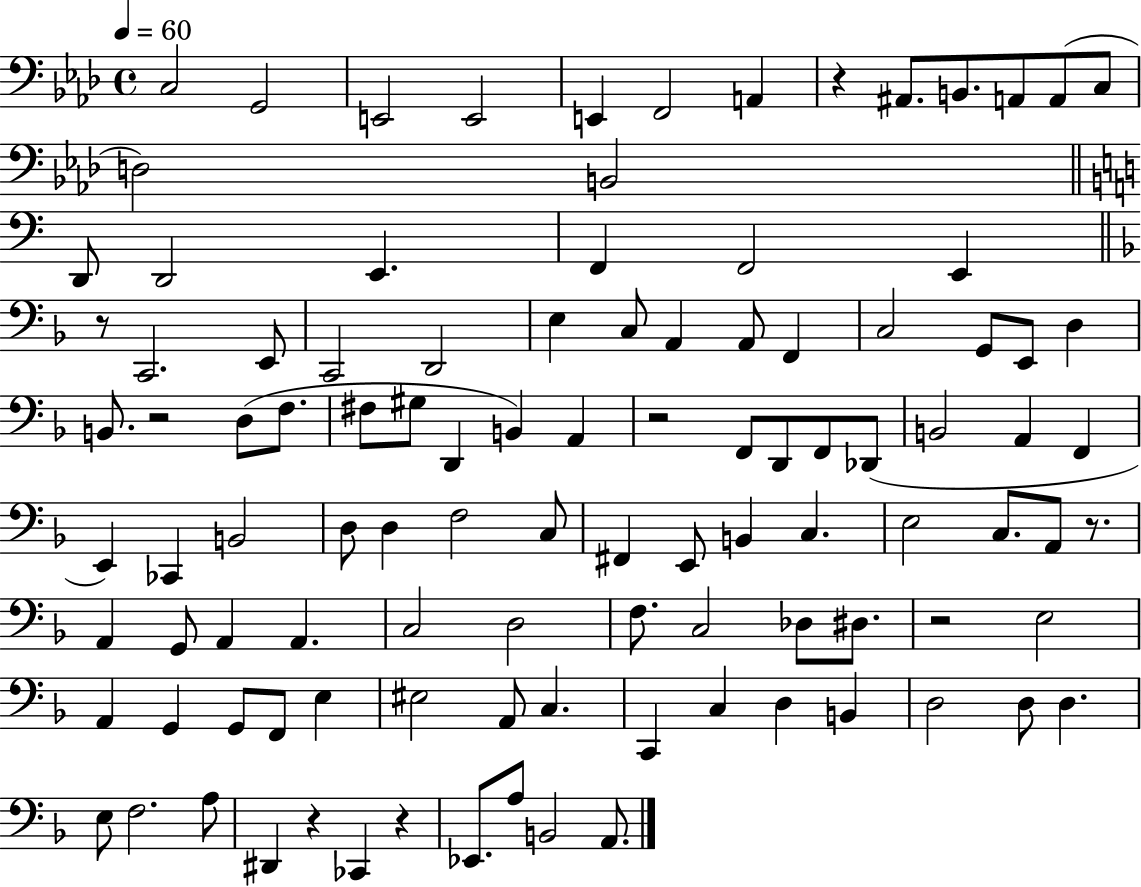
C3/h G2/h E2/h E2/h E2/q F2/h A2/q R/q A#2/e. B2/e. A2/e A2/e C3/e D3/h B2/h D2/e D2/h E2/q. F2/q F2/h E2/q R/e C2/h. E2/e C2/h D2/h E3/q C3/e A2/q A2/e F2/q C3/h G2/e E2/e D3/q B2/e. R/h D3/e F3/e. F#3/e G#3/e D2/q B2/q A2/q R/h F2/e D2/e F2/e Db2/e B2/h A2/q F2/q E2/q Cb2/q B2/h D3/e D3/q F3/h C3/e F#2/q E2/e B2/q C3/q. E3/h C3/e. A2/e R/e. A2/q G2/e A2/q A2/q. C3/h D3/h F3/e. C3/h Db3/e D#3/e. R/h E3/h A2/q G2/q G2/e F2/e E3/q E#3/h A2/e C3/q. C2/q C3/q D3/q B2/q D3/h D3/e D3/q. E3/e F3/h. A3/e D#2/q R/q Cb2/q R/q Eb2/e. A3/e B2/h A2/e.